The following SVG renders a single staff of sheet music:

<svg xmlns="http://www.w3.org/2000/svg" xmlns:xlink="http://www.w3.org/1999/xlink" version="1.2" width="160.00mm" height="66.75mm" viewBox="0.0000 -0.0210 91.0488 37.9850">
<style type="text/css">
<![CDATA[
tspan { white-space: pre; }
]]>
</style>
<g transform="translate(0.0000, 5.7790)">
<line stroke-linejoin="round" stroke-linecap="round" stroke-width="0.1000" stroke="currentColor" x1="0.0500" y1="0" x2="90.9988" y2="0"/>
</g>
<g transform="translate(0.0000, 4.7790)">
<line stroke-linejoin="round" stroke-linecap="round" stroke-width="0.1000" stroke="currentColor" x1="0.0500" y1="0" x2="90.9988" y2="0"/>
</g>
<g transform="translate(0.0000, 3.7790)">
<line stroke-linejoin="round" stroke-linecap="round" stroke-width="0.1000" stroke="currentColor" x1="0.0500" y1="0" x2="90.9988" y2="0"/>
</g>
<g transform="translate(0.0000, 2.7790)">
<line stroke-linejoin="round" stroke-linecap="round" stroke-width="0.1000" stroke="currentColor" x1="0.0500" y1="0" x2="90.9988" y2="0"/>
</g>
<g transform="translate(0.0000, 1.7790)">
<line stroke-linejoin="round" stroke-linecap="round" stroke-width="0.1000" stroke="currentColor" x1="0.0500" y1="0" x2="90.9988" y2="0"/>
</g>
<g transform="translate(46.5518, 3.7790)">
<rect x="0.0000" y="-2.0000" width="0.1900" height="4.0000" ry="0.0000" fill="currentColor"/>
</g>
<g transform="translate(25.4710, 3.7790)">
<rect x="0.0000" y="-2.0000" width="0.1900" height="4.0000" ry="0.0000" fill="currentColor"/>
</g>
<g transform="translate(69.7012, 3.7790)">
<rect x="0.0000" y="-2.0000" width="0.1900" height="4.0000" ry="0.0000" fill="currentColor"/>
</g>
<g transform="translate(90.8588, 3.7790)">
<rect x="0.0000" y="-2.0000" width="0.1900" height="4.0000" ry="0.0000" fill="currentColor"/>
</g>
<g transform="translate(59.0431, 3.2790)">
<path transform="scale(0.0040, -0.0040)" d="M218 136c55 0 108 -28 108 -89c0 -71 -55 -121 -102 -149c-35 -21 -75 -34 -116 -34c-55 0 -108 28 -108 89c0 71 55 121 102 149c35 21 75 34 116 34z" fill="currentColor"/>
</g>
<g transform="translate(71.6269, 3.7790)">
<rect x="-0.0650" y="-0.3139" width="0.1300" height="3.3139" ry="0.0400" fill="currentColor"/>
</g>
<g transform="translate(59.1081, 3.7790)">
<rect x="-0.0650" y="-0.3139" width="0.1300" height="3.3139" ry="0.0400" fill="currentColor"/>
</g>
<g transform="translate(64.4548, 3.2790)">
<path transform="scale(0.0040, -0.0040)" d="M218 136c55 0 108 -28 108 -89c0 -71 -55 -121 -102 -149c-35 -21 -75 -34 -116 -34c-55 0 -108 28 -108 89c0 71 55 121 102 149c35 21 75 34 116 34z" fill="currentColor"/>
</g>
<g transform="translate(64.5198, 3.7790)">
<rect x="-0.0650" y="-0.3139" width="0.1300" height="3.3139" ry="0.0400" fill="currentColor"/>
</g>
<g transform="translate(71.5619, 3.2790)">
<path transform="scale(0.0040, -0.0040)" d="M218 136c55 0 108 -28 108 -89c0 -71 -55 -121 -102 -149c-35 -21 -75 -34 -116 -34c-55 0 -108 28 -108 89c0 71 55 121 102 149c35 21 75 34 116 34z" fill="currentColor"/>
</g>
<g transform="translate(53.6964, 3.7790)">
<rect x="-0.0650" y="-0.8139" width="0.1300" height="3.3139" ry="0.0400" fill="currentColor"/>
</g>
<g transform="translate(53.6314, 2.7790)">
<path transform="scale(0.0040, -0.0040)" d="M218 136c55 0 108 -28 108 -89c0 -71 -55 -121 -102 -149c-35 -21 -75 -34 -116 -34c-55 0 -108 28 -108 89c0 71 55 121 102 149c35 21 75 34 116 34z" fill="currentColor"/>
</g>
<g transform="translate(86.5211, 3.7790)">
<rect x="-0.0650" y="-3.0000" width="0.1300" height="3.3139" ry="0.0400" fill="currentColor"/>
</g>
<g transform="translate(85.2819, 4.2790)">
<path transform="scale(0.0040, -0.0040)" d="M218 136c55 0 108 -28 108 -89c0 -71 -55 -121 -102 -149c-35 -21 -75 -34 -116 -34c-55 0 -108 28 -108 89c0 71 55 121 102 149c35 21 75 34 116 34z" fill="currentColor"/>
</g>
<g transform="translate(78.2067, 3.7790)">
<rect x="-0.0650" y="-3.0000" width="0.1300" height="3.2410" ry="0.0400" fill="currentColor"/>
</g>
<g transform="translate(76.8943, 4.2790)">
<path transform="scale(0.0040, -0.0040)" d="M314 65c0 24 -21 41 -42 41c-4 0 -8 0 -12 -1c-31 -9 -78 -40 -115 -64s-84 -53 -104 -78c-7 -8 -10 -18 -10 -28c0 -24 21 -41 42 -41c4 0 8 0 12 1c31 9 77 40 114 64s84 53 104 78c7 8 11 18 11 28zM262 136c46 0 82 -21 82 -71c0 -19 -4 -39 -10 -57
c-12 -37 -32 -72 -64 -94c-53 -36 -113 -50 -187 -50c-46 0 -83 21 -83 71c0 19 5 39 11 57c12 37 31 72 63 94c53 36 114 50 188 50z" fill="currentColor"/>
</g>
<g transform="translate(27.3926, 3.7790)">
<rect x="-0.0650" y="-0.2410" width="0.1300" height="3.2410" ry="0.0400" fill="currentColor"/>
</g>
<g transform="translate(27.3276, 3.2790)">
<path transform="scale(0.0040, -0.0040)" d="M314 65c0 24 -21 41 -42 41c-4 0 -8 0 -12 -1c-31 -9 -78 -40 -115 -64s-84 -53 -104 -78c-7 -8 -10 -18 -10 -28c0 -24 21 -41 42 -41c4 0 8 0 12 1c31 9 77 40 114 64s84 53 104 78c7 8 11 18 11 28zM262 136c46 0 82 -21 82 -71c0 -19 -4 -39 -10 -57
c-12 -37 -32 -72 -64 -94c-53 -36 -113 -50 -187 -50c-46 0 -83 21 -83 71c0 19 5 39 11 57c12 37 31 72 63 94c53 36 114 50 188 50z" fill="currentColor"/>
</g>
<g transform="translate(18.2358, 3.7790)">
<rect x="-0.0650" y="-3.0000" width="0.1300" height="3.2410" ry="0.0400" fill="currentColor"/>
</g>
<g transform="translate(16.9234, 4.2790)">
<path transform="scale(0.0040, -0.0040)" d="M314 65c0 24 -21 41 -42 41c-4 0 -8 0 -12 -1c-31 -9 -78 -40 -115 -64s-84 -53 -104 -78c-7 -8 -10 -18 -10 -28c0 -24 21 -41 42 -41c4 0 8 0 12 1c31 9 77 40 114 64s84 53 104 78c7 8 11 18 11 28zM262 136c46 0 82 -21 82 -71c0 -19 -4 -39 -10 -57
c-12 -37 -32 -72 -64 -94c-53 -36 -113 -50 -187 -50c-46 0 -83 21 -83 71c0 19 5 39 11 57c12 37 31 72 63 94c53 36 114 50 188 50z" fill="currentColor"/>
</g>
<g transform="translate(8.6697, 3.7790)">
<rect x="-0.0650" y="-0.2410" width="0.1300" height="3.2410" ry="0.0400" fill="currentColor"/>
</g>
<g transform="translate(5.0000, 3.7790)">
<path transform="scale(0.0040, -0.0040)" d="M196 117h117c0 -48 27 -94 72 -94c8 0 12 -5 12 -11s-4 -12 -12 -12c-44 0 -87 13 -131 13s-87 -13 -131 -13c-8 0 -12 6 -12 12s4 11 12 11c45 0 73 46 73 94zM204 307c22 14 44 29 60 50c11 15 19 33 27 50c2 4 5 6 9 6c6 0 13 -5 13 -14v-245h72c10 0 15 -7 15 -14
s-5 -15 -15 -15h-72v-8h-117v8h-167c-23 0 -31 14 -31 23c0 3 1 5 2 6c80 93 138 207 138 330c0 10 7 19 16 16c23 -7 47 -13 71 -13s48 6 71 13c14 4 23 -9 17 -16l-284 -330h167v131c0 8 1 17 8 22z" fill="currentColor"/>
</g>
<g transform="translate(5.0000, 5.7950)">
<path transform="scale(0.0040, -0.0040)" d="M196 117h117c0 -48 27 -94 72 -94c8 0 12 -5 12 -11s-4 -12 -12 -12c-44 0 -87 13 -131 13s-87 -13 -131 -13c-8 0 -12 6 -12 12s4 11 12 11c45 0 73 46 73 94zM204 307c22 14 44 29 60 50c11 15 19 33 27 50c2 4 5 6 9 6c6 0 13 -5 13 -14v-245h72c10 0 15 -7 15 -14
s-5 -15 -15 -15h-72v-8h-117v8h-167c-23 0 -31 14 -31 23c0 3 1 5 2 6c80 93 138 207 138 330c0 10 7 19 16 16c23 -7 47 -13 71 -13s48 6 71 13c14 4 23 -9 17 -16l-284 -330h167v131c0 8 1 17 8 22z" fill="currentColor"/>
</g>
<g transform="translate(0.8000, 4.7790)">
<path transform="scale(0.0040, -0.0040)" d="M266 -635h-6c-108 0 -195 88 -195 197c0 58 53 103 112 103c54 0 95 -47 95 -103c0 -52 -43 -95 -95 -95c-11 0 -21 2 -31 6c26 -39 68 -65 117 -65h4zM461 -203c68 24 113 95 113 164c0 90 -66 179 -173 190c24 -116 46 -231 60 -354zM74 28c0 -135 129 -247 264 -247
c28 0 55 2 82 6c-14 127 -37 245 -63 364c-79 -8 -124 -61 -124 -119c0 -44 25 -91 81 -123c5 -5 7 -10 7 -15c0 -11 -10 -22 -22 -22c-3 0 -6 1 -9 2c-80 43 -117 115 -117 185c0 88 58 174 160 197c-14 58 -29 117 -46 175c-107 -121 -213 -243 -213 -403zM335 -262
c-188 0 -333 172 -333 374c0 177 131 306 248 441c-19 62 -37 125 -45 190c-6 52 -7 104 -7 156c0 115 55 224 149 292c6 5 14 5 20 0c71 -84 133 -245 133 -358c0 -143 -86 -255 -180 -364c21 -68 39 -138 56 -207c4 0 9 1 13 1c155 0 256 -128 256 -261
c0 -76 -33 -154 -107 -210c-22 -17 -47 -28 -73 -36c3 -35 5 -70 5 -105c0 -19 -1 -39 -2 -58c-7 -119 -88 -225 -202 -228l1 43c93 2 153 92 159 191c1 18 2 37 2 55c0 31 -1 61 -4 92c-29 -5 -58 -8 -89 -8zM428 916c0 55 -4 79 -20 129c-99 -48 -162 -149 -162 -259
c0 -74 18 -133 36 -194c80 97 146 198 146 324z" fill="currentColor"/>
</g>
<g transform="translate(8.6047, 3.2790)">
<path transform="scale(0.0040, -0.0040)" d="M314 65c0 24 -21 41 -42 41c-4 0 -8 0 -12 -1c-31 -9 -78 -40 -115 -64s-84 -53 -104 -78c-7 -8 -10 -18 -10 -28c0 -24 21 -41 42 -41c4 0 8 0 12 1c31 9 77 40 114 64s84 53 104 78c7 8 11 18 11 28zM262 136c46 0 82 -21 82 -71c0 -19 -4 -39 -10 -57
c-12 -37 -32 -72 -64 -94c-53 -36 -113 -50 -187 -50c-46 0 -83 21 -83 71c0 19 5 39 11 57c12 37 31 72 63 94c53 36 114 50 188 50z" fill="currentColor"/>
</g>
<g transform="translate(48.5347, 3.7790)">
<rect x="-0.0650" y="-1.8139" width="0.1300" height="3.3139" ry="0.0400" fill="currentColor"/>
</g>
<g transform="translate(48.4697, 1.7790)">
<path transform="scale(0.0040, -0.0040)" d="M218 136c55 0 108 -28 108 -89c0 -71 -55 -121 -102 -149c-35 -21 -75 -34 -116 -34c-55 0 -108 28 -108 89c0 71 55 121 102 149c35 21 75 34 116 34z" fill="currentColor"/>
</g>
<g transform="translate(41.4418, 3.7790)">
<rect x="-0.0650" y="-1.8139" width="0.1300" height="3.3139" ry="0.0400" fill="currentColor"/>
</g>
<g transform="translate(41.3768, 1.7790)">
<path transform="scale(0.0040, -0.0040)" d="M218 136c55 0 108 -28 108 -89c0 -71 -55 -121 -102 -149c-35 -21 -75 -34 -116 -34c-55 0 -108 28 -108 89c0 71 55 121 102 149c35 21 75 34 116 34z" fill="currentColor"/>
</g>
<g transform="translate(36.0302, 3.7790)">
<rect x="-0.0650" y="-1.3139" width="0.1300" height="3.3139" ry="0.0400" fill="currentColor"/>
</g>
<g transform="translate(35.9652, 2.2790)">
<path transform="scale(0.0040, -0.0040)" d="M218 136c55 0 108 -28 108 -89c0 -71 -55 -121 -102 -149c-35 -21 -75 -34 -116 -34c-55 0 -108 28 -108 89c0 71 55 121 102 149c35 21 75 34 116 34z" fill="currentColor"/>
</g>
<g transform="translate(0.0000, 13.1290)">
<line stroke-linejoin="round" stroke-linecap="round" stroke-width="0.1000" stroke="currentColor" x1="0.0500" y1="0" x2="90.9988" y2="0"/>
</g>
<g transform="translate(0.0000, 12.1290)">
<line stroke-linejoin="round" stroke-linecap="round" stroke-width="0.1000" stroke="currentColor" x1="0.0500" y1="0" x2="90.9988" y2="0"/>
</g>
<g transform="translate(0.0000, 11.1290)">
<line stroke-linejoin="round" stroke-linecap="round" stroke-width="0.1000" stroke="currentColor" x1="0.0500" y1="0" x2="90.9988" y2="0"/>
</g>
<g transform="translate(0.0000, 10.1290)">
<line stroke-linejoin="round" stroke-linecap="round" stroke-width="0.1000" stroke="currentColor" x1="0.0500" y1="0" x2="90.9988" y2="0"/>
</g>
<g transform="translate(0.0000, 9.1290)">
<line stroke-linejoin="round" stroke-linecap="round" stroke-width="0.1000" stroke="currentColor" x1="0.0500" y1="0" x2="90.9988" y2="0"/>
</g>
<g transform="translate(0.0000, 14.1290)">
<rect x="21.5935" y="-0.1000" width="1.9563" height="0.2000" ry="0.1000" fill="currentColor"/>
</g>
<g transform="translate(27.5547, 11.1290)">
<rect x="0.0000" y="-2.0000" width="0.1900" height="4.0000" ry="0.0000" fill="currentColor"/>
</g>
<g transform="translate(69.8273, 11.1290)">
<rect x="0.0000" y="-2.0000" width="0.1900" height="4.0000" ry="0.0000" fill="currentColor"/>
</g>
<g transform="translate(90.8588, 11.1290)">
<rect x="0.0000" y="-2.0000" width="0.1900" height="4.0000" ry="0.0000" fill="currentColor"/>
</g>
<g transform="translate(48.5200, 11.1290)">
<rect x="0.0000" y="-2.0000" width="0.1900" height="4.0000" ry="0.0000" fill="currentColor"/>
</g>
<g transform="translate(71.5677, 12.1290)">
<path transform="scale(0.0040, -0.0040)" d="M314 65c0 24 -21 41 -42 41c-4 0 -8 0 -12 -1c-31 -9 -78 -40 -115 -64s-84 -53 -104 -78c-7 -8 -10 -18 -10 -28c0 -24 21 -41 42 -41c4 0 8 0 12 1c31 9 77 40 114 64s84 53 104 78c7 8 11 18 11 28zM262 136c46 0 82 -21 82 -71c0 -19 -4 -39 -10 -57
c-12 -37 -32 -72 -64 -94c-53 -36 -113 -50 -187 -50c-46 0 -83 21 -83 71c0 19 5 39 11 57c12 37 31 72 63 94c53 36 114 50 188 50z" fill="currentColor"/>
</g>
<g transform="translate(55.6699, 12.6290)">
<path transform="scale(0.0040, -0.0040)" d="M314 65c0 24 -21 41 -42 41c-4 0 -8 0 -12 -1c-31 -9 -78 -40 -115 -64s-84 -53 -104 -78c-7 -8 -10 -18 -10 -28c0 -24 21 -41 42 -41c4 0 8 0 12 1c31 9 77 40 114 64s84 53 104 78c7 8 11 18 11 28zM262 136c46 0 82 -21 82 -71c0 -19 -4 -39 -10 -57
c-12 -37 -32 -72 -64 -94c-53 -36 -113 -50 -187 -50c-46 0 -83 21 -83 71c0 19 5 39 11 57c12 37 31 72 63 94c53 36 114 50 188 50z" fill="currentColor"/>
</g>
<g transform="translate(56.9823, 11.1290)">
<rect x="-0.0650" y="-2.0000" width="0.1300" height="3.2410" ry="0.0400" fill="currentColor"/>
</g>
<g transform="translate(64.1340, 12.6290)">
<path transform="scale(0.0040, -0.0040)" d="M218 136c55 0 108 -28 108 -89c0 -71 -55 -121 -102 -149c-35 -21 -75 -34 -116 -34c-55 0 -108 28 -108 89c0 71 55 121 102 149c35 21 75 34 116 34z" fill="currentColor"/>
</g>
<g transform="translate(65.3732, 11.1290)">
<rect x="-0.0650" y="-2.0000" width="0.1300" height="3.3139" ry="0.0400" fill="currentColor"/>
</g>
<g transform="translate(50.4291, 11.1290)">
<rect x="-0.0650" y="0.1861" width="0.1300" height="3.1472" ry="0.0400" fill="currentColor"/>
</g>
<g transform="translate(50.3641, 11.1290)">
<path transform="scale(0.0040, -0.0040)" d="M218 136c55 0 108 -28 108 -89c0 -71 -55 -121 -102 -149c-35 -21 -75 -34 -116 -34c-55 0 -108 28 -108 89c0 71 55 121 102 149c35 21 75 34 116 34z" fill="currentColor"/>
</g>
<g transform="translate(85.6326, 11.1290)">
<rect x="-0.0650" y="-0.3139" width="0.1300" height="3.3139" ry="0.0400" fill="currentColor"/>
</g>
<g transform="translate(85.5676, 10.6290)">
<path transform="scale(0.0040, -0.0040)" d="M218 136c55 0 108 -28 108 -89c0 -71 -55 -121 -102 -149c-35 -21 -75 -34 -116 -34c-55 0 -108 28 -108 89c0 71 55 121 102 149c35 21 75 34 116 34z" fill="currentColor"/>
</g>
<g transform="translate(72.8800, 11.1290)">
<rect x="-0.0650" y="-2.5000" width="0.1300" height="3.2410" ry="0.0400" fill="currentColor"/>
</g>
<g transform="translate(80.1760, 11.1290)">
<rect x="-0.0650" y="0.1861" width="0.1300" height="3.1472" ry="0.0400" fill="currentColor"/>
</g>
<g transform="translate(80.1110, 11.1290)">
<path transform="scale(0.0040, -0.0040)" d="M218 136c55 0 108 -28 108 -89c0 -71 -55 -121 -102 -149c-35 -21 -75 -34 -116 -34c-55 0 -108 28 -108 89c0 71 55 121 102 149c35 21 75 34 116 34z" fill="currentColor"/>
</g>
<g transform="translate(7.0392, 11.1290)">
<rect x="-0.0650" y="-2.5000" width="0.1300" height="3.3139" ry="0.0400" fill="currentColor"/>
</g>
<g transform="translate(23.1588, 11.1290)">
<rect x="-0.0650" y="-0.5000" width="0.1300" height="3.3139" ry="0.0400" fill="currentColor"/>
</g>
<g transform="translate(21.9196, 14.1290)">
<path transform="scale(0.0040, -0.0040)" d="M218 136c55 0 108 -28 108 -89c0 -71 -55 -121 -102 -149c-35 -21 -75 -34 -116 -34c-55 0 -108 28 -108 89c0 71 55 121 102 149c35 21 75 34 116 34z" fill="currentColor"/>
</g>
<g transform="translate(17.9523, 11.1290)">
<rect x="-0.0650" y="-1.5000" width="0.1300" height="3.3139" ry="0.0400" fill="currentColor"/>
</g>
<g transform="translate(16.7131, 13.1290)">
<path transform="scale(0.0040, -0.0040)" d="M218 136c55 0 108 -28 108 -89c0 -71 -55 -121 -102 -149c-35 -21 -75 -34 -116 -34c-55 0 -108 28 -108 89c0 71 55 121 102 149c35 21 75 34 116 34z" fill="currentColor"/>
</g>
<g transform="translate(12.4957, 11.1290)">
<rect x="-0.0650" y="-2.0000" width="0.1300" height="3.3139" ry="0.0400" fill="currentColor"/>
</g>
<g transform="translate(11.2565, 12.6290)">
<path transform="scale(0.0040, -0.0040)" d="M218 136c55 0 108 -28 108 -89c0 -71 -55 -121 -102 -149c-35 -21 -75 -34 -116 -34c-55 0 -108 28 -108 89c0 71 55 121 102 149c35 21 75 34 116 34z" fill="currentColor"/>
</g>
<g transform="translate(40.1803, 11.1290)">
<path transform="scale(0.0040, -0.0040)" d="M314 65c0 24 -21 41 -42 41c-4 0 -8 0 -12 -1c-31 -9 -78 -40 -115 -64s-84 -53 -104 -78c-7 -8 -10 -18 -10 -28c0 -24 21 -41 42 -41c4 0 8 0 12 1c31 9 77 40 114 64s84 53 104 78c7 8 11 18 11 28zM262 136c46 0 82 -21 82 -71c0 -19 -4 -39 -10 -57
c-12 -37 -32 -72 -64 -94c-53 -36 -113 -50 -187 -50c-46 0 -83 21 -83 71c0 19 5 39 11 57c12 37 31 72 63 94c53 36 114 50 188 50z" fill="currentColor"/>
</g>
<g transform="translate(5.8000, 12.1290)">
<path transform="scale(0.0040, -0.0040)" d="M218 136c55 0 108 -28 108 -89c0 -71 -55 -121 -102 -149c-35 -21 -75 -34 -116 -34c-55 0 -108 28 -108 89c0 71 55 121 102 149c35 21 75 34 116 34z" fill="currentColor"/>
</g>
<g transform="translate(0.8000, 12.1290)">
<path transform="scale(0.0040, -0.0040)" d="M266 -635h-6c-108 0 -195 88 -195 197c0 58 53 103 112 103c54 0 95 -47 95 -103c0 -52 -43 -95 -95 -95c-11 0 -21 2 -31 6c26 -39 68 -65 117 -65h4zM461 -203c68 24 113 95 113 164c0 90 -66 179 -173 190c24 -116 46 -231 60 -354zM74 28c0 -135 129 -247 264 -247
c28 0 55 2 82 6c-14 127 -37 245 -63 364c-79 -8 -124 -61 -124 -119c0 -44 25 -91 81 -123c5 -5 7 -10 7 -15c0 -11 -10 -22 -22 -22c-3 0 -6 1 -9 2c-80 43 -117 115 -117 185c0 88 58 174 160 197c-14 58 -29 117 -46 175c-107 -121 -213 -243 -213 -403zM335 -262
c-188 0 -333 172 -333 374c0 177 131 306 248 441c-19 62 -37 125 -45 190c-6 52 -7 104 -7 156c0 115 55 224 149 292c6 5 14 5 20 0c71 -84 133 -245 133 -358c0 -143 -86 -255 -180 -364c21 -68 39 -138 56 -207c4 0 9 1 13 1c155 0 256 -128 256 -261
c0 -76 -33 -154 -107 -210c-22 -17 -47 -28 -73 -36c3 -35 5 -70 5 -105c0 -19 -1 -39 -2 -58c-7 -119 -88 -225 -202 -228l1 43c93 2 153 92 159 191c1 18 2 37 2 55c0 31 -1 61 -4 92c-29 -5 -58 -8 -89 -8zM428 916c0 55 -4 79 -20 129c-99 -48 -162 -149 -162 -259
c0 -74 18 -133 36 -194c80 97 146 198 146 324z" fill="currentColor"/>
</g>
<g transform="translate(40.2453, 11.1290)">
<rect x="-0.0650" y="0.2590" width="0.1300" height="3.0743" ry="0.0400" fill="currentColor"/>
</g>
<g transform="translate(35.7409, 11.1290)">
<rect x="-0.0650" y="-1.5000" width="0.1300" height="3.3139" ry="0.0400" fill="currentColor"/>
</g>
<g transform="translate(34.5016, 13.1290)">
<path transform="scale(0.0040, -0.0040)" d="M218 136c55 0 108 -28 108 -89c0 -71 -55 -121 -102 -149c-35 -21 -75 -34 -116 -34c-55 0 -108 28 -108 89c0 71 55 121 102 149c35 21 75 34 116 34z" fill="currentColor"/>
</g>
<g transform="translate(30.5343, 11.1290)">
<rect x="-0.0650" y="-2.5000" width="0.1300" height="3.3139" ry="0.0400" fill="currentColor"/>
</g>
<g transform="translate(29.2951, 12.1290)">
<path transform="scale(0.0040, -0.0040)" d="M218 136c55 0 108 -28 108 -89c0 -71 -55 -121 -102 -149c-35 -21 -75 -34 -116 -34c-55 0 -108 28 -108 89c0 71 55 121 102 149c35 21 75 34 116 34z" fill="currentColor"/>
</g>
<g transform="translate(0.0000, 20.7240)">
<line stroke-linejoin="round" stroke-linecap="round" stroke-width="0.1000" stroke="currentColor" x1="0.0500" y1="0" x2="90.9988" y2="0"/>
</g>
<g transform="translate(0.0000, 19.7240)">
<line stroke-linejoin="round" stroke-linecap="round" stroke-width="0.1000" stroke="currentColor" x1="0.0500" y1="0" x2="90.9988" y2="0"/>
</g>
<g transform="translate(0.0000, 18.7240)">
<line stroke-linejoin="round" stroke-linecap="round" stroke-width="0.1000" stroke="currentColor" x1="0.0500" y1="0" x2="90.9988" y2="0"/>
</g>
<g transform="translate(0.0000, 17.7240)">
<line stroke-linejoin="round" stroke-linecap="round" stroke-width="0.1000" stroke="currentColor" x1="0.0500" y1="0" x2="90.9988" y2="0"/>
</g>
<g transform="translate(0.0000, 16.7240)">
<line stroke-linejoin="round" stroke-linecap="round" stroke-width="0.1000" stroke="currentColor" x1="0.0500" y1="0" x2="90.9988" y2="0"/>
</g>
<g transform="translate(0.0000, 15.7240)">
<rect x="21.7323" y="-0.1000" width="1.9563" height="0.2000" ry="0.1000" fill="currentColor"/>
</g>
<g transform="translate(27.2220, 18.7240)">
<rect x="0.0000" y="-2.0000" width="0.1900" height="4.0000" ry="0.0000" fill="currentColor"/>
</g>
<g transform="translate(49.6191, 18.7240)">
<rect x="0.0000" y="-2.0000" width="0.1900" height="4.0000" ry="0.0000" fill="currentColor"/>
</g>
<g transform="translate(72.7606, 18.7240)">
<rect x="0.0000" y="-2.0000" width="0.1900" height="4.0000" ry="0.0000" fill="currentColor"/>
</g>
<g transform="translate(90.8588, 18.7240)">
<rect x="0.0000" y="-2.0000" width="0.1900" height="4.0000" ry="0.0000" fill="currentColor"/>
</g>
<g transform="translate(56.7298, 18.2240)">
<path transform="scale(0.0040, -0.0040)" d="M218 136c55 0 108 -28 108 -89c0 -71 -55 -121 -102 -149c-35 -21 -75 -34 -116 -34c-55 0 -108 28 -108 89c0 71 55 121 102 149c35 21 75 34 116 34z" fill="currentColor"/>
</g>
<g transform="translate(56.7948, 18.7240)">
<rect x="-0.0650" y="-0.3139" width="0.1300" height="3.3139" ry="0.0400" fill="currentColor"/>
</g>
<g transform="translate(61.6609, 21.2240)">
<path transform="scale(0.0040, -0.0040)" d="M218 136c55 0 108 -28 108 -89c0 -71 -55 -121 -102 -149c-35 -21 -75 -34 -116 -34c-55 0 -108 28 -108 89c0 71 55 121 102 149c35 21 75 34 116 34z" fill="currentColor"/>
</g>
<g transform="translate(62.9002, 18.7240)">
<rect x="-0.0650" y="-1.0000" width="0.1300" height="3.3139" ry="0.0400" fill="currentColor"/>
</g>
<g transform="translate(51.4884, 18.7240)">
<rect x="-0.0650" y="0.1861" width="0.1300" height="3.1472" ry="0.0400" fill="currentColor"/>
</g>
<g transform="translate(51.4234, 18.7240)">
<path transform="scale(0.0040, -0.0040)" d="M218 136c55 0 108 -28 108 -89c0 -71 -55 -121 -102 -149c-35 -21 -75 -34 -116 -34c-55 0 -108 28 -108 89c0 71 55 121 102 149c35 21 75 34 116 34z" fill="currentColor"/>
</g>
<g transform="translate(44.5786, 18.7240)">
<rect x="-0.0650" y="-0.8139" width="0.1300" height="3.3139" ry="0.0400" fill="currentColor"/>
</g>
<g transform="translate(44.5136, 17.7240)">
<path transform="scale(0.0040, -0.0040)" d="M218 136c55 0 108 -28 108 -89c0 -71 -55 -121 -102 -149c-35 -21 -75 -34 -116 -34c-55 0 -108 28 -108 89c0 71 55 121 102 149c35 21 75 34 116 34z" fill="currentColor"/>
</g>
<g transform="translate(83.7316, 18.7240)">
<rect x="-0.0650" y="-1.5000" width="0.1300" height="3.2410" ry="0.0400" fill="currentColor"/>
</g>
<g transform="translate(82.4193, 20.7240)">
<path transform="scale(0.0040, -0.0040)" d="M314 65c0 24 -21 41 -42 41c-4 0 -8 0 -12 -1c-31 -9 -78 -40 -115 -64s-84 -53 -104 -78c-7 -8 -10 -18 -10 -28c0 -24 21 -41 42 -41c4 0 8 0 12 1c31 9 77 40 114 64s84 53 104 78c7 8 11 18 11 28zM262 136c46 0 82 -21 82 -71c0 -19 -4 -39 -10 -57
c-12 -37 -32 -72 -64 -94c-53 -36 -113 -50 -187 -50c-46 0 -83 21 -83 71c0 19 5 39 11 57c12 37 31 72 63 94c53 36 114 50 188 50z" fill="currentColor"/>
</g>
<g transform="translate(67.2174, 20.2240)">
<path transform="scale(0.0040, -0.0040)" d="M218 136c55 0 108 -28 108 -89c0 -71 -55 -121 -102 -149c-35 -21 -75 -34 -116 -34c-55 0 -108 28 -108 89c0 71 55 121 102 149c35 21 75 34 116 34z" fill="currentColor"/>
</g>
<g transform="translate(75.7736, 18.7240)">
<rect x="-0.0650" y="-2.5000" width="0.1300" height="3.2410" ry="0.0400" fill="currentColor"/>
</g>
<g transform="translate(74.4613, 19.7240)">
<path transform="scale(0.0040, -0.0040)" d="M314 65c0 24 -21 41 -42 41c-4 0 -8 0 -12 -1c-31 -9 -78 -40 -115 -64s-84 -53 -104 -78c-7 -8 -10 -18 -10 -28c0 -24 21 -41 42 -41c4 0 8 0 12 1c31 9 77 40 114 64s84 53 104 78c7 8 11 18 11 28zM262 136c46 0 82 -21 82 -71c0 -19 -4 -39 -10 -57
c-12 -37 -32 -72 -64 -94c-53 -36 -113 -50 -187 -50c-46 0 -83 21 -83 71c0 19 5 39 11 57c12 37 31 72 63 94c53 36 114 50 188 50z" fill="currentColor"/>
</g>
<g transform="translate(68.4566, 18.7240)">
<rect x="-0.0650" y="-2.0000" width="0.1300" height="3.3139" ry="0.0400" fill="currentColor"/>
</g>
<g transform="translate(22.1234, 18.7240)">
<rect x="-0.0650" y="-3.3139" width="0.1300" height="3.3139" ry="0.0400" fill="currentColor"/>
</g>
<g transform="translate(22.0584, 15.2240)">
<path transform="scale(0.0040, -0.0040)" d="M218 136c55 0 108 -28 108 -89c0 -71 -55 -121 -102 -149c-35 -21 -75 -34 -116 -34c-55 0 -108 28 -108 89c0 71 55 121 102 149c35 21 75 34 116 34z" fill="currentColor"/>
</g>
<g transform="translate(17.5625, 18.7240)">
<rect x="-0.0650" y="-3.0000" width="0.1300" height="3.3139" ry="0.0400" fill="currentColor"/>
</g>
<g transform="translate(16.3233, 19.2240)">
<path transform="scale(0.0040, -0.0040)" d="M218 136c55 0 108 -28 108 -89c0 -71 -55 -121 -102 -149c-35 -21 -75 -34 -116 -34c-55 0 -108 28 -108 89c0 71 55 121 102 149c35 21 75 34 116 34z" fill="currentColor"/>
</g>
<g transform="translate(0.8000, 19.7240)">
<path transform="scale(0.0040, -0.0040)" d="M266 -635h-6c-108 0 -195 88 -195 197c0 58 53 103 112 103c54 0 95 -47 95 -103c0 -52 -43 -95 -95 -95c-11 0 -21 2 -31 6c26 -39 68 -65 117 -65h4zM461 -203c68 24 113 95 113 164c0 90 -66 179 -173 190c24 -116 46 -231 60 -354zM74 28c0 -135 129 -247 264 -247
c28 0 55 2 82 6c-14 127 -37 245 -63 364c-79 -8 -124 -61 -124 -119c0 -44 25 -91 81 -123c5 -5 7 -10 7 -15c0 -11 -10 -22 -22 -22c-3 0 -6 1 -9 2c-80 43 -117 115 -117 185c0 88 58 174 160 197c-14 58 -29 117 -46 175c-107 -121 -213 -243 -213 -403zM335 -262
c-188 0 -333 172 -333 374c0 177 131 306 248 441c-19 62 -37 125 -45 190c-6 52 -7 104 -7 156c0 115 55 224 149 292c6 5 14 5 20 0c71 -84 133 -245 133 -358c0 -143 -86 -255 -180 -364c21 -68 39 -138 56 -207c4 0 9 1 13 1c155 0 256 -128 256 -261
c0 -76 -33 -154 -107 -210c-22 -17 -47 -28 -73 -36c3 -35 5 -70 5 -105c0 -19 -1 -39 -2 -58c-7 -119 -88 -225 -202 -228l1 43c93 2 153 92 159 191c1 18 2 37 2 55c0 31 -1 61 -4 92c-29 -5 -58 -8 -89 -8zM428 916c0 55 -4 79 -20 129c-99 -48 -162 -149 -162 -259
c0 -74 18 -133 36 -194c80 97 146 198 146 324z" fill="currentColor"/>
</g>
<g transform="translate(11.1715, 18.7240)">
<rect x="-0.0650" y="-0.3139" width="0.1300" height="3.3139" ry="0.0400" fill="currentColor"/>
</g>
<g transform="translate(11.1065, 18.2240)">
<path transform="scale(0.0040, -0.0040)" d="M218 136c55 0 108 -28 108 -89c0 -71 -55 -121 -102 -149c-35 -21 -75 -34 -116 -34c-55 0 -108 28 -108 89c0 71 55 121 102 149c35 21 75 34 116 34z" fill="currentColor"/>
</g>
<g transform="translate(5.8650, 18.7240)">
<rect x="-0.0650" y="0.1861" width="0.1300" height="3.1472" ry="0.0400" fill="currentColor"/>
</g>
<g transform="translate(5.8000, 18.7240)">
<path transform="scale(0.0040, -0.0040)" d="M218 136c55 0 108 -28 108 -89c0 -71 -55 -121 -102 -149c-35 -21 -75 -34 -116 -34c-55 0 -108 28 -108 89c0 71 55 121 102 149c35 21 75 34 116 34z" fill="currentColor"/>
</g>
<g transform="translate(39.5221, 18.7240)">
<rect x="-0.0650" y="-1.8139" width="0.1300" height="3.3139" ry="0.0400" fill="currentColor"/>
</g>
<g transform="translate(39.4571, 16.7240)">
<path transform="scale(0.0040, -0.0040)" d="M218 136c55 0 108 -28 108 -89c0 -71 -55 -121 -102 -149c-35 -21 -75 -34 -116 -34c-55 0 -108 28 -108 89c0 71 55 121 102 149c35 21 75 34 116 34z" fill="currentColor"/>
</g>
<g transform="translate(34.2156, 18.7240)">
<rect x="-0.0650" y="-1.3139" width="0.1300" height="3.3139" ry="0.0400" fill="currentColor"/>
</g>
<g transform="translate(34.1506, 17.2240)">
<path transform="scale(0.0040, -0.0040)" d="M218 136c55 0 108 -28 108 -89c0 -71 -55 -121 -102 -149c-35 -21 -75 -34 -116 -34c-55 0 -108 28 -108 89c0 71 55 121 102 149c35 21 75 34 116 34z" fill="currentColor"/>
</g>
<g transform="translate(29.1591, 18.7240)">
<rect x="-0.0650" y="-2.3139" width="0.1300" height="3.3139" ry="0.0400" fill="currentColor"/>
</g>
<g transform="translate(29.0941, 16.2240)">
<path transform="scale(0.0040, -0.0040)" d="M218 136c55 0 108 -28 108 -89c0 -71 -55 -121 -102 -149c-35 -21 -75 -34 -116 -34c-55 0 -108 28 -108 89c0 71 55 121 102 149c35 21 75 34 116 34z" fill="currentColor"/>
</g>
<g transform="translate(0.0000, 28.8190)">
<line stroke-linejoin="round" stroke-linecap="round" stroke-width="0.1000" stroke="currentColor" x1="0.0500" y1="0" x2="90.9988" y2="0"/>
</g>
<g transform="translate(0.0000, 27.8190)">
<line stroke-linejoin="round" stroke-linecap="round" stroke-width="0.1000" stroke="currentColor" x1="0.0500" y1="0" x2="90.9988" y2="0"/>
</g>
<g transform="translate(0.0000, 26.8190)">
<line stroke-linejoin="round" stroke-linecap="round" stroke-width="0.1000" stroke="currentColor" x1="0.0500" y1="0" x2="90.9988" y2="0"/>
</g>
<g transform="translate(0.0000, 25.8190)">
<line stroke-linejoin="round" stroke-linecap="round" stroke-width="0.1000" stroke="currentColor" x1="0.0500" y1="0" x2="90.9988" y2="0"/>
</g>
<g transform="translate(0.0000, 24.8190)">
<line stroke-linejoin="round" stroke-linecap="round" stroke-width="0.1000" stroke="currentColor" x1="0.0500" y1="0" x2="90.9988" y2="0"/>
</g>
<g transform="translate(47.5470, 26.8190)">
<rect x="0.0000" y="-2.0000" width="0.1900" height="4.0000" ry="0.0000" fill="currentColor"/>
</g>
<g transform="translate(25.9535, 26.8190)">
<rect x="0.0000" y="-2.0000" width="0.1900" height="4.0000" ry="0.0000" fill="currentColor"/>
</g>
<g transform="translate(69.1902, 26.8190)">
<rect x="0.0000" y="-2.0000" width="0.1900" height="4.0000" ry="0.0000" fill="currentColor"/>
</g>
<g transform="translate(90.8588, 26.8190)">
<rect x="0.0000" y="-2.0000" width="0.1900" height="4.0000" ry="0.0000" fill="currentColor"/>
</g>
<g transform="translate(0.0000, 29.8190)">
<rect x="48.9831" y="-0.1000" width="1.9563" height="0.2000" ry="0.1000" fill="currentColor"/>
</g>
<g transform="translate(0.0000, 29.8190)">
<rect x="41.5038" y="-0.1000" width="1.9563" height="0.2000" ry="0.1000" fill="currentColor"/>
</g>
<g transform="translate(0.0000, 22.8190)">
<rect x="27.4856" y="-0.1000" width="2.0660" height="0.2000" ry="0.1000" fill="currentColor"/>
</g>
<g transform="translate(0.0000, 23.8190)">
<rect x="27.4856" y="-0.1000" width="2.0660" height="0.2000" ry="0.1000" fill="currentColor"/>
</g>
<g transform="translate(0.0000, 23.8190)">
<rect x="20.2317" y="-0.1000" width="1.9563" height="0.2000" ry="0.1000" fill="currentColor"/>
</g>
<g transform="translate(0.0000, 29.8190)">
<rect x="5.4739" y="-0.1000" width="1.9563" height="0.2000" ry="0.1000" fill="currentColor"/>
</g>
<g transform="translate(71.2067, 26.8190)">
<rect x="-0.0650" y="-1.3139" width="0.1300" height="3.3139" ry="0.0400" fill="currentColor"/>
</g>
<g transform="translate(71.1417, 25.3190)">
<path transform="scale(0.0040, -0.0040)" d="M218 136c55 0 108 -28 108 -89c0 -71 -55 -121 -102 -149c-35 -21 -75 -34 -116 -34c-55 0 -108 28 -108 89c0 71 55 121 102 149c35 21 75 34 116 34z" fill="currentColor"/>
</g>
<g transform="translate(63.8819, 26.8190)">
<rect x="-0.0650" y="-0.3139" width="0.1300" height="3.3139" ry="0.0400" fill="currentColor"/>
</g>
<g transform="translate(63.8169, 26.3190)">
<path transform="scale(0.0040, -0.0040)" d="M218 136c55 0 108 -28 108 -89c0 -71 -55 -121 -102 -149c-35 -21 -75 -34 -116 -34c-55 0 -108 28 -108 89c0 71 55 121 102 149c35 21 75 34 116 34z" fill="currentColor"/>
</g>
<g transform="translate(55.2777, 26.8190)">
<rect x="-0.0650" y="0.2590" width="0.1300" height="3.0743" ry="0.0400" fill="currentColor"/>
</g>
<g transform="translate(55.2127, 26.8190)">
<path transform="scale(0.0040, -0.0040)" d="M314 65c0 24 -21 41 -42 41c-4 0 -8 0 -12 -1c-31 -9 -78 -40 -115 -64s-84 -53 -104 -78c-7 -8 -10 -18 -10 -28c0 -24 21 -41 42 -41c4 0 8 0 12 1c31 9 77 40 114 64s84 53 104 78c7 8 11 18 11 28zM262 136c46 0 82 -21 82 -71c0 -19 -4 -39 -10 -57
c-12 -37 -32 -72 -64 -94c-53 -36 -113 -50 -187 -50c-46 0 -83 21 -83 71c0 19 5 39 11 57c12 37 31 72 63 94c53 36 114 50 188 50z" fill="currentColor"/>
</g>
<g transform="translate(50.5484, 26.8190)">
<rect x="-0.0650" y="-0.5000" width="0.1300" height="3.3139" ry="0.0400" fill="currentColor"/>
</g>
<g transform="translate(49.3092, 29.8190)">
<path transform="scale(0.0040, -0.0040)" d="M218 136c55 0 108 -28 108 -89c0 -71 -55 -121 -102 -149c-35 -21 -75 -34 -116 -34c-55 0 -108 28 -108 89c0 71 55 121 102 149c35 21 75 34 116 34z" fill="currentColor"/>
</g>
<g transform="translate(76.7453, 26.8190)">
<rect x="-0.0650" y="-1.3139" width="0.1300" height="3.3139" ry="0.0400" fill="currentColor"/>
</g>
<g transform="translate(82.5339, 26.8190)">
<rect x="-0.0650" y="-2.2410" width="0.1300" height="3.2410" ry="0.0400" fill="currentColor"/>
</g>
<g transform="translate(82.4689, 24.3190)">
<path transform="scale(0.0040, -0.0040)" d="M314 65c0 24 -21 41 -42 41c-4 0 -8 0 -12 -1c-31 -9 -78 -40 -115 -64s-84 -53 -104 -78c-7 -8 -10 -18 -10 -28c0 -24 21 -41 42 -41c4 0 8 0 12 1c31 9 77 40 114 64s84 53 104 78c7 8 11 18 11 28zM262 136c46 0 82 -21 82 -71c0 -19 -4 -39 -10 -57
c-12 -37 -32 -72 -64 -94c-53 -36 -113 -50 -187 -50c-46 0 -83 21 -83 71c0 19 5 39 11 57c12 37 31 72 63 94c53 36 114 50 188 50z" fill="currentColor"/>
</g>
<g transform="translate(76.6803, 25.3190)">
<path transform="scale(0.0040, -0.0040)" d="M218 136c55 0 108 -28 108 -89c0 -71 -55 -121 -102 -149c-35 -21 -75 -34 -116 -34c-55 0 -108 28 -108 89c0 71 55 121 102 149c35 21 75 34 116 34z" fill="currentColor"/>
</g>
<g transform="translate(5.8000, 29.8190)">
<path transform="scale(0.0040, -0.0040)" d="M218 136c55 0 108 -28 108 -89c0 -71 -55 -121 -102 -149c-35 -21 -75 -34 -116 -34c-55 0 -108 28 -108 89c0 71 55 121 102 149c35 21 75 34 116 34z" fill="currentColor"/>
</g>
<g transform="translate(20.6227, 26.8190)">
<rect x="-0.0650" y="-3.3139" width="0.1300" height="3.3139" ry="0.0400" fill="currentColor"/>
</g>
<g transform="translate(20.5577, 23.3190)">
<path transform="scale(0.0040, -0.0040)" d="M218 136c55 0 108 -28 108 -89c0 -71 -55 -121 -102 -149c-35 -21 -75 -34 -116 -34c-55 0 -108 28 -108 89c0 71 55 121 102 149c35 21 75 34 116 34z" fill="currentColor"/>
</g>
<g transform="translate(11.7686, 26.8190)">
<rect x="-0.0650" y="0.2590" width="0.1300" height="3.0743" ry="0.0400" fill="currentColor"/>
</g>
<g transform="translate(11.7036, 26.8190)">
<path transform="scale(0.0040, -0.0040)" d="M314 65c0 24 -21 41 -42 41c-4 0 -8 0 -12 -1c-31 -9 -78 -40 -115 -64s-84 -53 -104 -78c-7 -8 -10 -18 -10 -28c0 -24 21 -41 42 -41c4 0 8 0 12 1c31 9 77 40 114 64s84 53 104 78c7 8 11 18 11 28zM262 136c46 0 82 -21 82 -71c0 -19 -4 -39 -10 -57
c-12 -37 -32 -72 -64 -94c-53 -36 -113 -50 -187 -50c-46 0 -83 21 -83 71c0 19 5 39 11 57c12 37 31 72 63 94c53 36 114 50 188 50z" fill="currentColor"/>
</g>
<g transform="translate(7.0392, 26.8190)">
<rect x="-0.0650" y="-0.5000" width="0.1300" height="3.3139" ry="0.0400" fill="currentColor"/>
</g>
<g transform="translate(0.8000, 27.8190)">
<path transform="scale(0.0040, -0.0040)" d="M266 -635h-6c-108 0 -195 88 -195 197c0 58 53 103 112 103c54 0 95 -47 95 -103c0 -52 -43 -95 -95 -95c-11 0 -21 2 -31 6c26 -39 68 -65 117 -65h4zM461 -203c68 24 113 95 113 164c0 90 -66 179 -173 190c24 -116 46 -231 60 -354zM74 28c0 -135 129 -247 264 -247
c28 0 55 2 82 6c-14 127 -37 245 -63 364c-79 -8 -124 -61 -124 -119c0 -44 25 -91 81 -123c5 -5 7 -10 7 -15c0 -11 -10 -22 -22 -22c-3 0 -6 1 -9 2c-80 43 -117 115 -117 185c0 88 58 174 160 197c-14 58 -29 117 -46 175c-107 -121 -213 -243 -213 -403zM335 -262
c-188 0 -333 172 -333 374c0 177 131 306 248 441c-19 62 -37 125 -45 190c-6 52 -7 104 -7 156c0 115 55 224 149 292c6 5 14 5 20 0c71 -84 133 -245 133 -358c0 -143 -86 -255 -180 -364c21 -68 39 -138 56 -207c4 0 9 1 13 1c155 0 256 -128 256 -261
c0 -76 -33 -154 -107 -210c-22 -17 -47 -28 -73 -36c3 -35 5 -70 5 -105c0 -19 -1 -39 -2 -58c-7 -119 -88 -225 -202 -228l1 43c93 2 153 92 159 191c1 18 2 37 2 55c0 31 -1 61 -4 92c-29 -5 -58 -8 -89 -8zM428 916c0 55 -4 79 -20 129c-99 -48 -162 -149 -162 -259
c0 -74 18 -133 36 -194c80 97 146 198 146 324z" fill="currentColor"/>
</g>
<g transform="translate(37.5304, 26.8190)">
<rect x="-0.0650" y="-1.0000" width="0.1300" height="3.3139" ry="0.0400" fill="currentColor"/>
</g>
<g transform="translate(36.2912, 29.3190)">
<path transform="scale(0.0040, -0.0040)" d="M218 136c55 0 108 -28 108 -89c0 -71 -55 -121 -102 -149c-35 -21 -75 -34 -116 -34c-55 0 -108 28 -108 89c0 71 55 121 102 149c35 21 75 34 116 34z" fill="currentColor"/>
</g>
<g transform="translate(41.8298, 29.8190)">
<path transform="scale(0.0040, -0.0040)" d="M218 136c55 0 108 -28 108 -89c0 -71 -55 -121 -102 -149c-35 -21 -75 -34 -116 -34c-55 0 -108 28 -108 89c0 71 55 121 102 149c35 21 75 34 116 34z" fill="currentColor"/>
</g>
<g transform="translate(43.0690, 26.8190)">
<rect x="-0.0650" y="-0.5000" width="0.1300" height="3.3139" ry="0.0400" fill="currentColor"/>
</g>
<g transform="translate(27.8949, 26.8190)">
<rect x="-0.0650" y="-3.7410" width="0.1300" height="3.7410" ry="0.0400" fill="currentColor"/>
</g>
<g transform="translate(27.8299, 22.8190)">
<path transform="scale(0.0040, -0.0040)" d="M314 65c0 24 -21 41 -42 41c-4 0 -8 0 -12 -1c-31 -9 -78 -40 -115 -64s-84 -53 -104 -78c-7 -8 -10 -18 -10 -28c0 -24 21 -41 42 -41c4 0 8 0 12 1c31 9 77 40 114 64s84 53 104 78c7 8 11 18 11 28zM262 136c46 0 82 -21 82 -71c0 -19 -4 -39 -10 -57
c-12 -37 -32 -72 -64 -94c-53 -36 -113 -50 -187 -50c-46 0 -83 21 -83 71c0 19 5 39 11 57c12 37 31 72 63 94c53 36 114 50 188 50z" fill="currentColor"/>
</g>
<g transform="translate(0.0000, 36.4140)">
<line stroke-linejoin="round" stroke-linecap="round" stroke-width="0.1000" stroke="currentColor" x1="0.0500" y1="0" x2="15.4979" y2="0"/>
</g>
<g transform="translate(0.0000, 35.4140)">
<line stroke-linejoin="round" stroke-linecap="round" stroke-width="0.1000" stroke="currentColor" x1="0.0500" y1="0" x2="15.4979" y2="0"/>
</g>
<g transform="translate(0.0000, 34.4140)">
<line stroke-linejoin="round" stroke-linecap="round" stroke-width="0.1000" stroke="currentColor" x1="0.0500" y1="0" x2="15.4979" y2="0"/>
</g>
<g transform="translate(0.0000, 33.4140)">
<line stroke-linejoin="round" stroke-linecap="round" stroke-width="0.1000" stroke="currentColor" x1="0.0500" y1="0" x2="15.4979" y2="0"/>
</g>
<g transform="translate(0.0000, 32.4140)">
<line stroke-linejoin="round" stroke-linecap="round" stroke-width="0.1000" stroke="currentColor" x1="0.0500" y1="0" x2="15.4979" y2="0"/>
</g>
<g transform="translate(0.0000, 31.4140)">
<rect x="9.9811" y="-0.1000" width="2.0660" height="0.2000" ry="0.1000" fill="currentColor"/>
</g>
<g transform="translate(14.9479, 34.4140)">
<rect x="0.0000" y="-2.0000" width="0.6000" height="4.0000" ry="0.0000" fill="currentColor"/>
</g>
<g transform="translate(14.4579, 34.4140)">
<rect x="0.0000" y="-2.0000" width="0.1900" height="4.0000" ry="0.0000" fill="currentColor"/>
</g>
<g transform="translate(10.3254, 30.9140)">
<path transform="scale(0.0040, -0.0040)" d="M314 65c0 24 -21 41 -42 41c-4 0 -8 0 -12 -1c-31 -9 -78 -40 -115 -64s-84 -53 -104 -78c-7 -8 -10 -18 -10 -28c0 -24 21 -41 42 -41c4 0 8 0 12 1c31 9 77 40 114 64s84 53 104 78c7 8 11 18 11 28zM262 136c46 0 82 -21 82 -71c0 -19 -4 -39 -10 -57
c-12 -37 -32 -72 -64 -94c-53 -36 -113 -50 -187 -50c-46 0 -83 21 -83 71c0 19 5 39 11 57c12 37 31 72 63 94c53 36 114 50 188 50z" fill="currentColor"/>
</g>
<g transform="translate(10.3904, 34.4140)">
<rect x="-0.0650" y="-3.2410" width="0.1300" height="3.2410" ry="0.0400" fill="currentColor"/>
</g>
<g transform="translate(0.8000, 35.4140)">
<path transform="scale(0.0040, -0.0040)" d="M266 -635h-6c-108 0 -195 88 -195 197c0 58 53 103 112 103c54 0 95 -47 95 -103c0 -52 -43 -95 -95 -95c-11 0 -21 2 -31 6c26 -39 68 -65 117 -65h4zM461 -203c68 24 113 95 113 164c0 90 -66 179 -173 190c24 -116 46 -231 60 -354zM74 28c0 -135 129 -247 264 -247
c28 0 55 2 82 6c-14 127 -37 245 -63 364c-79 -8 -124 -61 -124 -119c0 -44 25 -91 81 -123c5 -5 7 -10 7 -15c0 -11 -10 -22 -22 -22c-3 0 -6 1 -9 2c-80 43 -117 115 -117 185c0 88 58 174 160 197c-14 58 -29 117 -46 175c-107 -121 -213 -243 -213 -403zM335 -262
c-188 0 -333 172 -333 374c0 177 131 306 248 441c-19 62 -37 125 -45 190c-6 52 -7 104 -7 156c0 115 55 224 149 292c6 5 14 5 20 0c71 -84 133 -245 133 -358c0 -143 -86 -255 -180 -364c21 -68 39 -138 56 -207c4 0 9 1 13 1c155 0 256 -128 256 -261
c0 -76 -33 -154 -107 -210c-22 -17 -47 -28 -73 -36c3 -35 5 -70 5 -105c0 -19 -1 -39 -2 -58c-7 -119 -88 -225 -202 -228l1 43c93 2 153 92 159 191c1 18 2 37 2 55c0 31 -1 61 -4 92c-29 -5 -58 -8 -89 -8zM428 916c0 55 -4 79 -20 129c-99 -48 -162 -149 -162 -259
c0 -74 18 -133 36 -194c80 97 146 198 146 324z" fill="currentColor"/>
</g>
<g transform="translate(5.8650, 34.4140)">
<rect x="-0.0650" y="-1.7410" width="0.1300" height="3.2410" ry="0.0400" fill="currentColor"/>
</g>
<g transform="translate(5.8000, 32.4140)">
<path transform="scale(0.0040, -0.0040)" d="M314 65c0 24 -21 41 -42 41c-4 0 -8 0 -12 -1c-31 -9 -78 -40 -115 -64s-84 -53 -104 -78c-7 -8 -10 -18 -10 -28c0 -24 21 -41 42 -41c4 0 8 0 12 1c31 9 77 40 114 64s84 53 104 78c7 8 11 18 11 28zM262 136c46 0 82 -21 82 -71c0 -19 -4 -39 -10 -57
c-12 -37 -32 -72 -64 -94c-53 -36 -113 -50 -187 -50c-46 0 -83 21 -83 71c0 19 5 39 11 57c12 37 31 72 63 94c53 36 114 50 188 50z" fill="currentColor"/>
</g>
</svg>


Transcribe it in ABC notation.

X:1
T:
M:4/4
L:1/8
K:C
c4 A4 | c4 e2 f2 | f2 d2 c2 c2 | c2 A4 A2 |
G2 F2 E2 C2 | G2 E2 B4 | B2 F4 F2 | G4 B2 c2 |
B2 c2 A2 b2 | g2 e2 f2 d2 | B2 c2 D2 F2 | G4 E4 |
C2 B4 b2 | c'4 D2 C2 | C2 B4 c2 | e2 e2 g4 |
f4 b4 |]